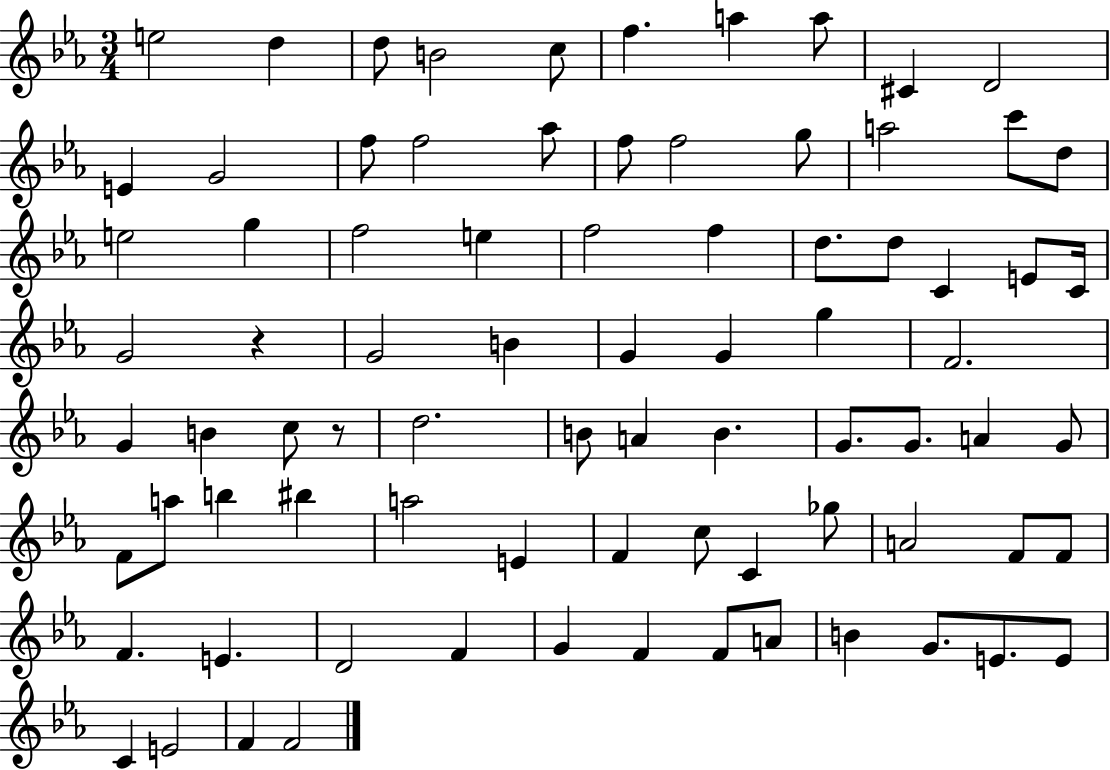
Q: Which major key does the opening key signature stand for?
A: Eb major